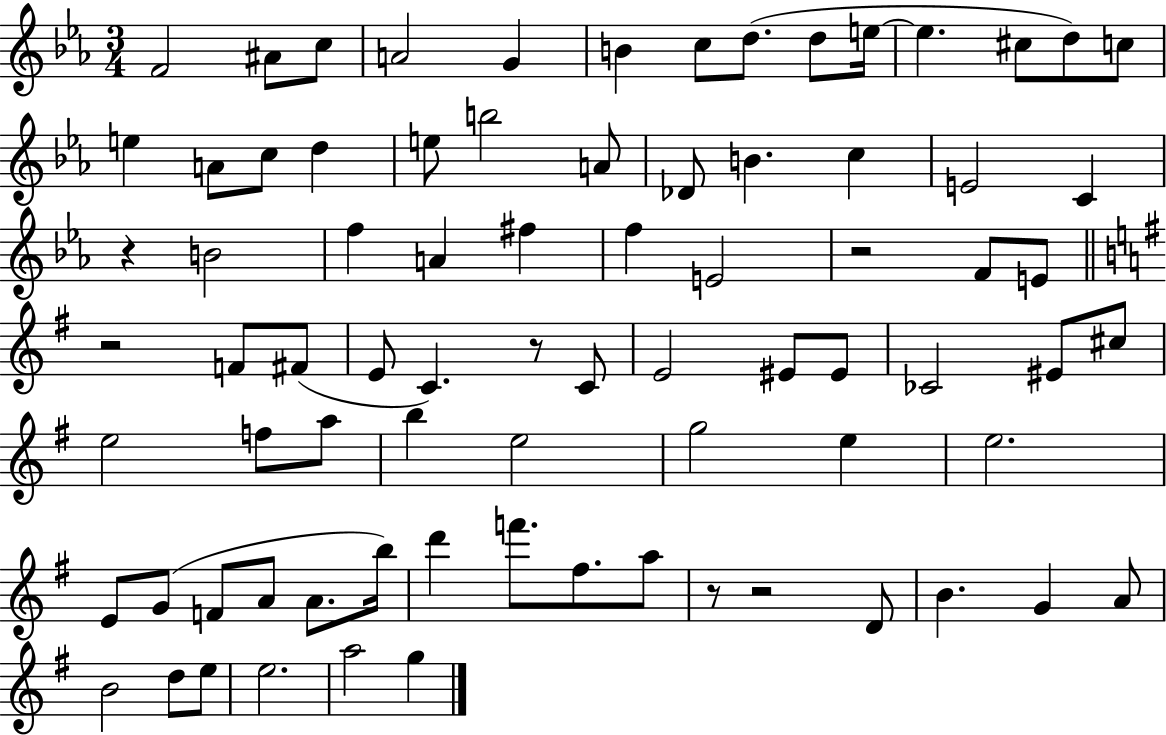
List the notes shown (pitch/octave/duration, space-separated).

F4/h A#4/e C5/e A4/h G4/q B4/q C5/e D5/e. D5/e E5/s E5/q. C#5/e D5/e C5/e E5/q A4/e C5/e D5/q E5/e B5/h A4/e Db4/e B4/q. C5/q E4/h C4/q R/q B4/h F5/q A4/q F#5/q F5/q E4/h R/h F4/e E4/e R/h F4/e F#4/e E4/e C4/q. R/e C4/e E4/h E#4/e E#4/e Cb4/h E#4/e C#5/e E5/h F5/e A5/e B5/q E5/h G5/h E5/q E5/h. E4/e G4/e F4/e A4/e A4/e. B5/s D6/q F6/e. F#5/e. A5/e R/e R/h D4/e B4/q. G4/q A4/e B4/h D5/e E5/e E5/h. A5/h G5/q